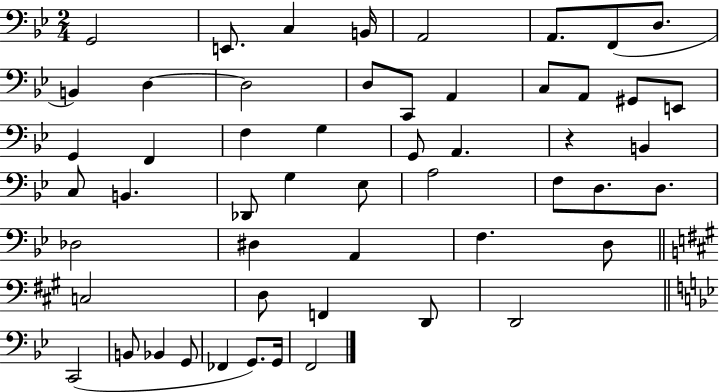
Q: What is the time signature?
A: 2/4